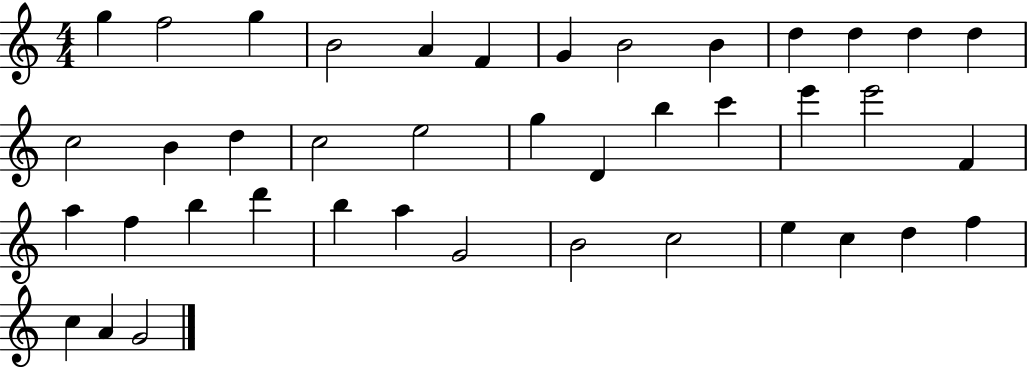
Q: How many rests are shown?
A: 0